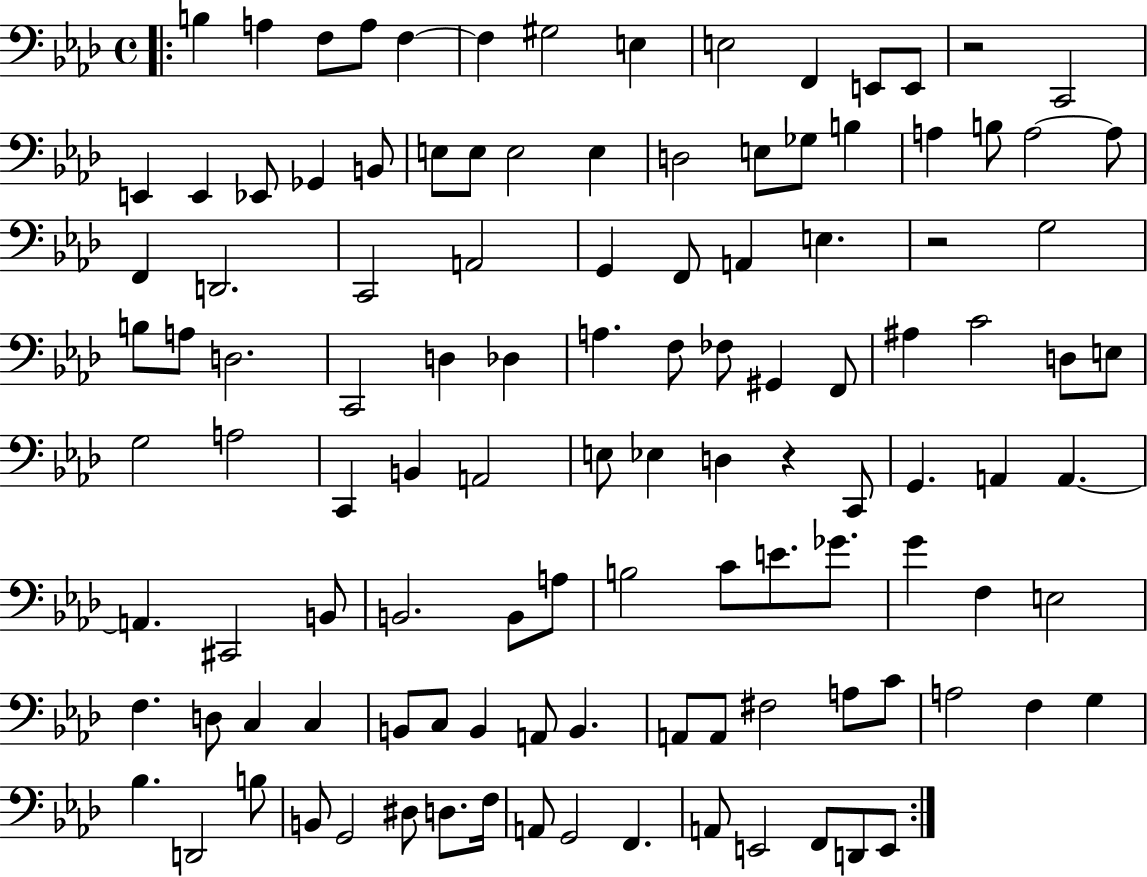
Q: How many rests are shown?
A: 3